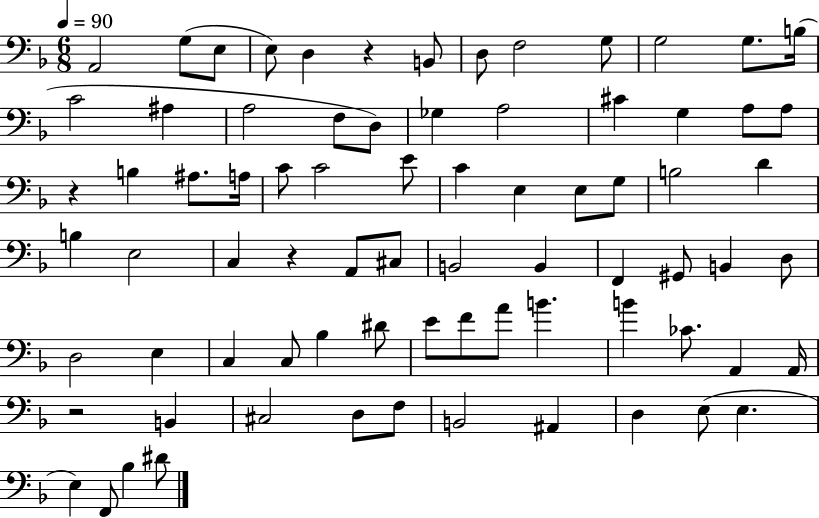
A2/h G3/e E3/e E3/e D3/q R/q B2/e D3/e F3/h G3/e G3/h G3/e. B3/s C4/h A#3/q A3/h F3/e D3/e Gb3/q A3/h C#4/q G3/q A3/e A3/e R/q B3/q A#3/e. A3/s C4/e C4/h E4/e C4/q E3/q E3/e G3/e B3/h D4/q B3/q E3/h C3/q R/q A2/e C#3/e B2/h B2/q F2/q G#2/e B2/q D3/e D3/h E3/q C3/q C3/e Bb3/q D#4/e E4/e F4/e A4/e B4/q. B4/q Cb4/e. A2/q A2/s R/h B2/q C#3/h D3/e F3/e B2/h A#2/q D3/q E3/e E3/q. E3/q F2/e Bb3/q D#4/e